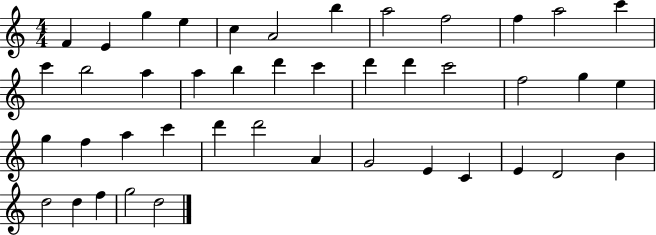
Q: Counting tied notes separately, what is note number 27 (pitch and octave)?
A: F5